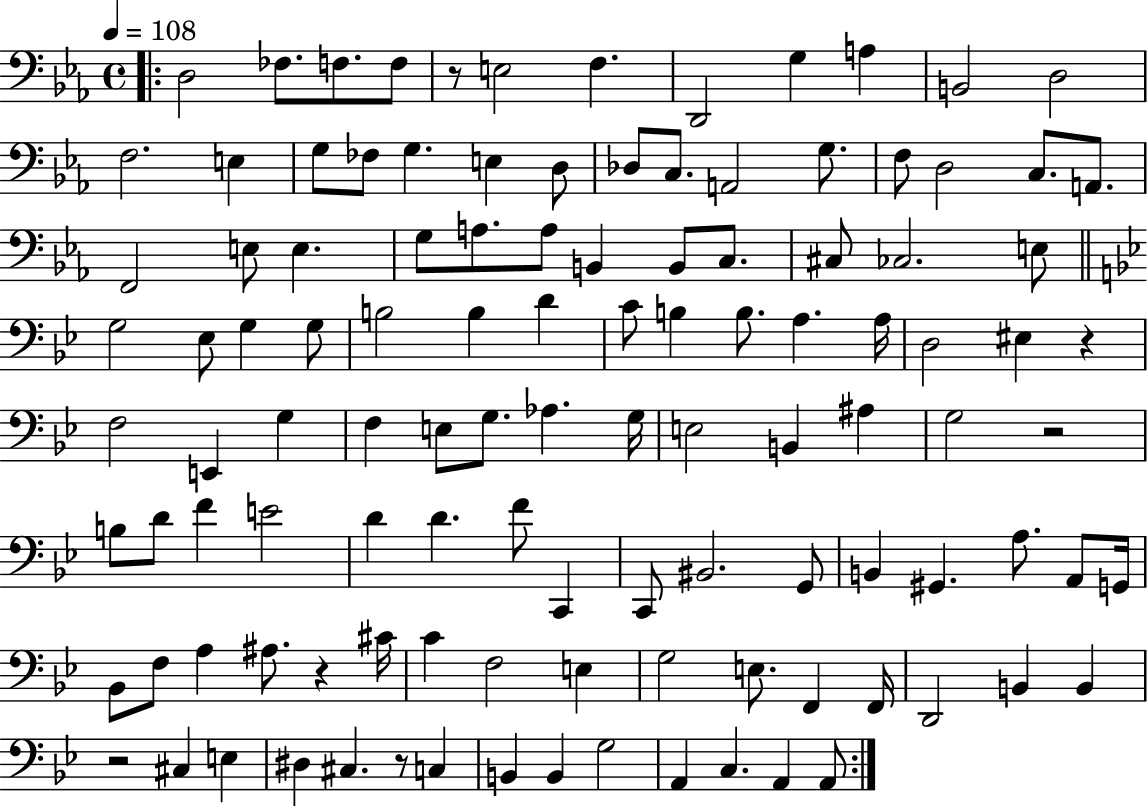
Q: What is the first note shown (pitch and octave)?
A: D3